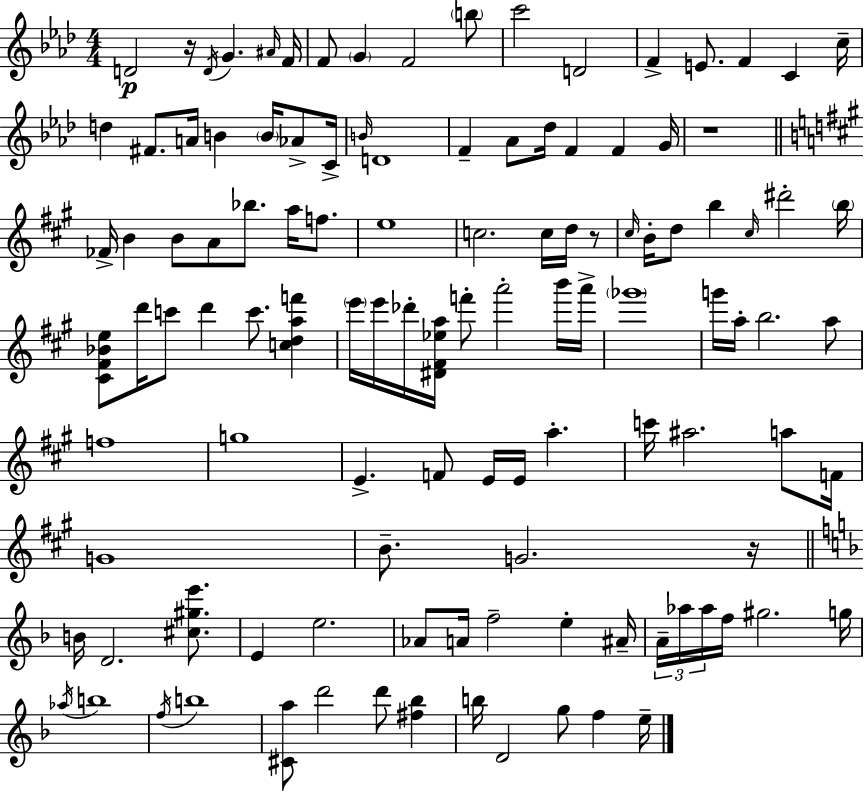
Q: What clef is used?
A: treble